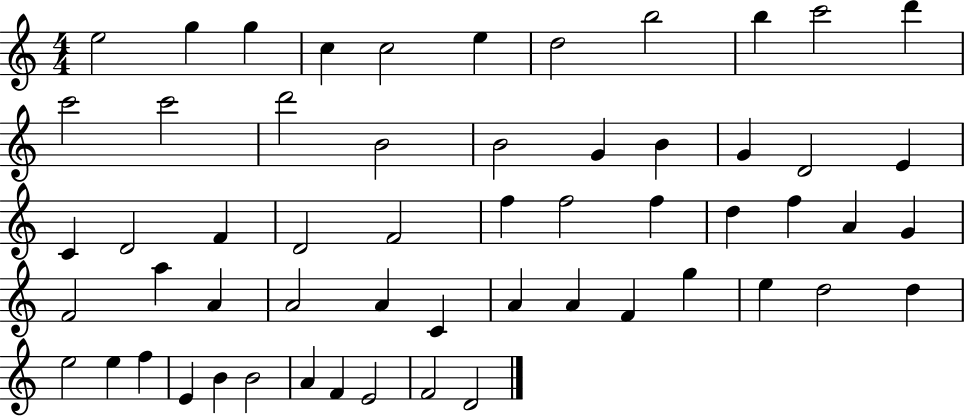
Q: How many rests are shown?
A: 0